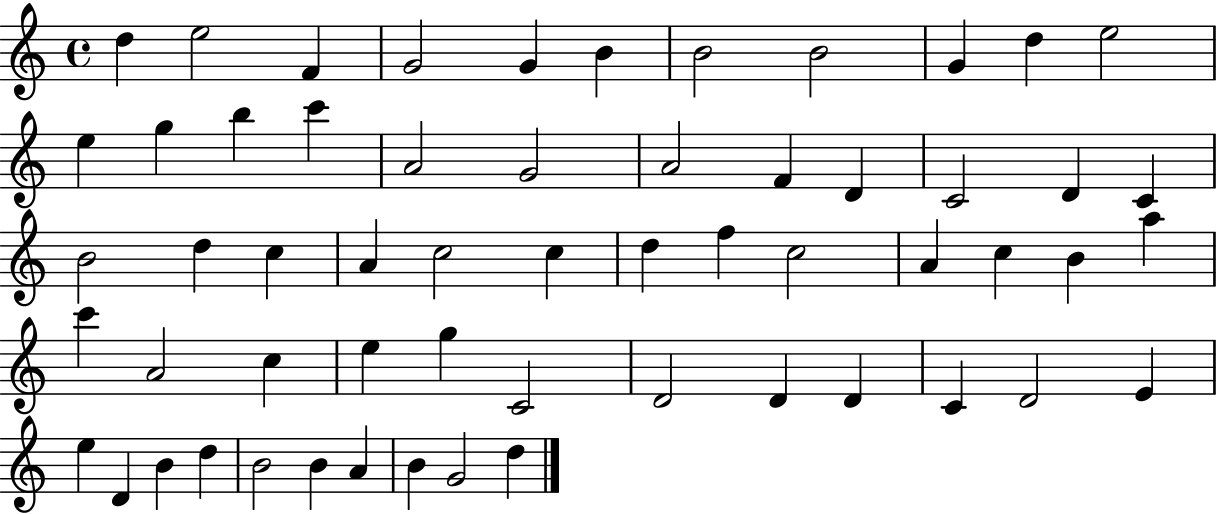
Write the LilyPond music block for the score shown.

{
  \clef treble
  \time 4/4
  \defaultTimeSignature
  \key c \major
  d''4 e''2 f'4 | g'2 g'4 b'4 | b'2 b'2 | g'4 d''4 e''2 | \break e''4 g''4 b''4 c'''4 | a'2 g'2 | a'2 f'4 d'4 | c'2 d'4 c'4 | \break b'2 d''4 c''4 | a'4 c''2 c''4 | d''4 f''4 c''2 | a'4 c''4 b'4 a''4 | \break c'''4 a'2 c''4 | e''4 g''4 c'2 | d'2 d'4 d'4 | c'4 d'2 e'4 | \break e''4 d'4 b'4 d''4 | b'2 b'4 a'4 | b'4 g'2 d''4 | \bar "|."
}